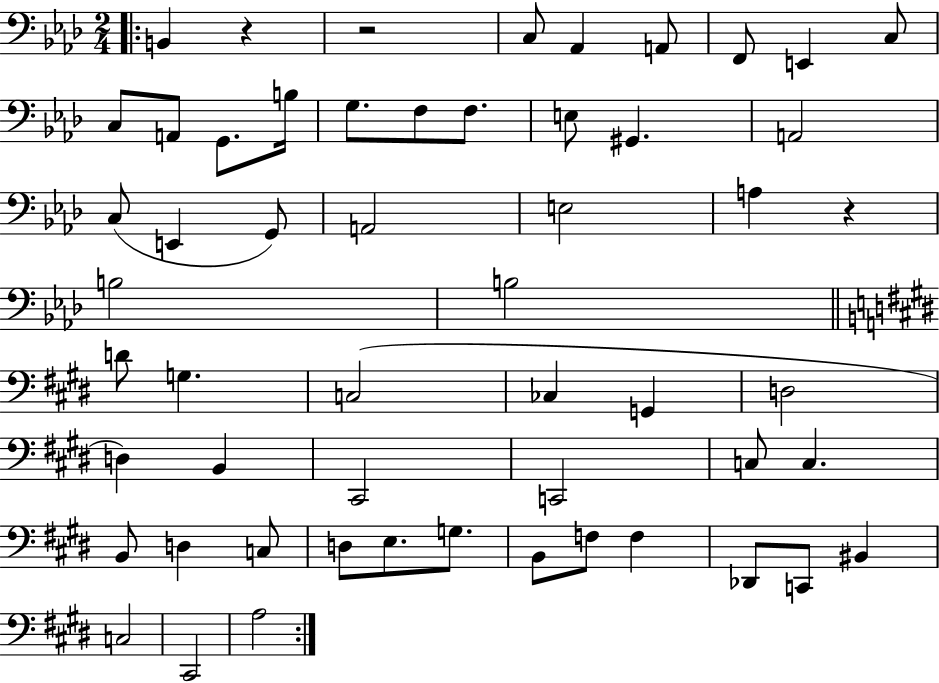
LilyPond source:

{
  \clef bass
  \numericTimeSignature
  \time 2/4
  \key aes \major
  \repeat volta 2 { \bar ".|:" b,4 r4 | r2 | c8 aes,4 a,8 | f,8 e,4 c8 | \break c8 a,8 g,8. b16 | g8. f8 f8. | e8 gis,4. | a,2 | \break c8( e,4 g,8) | a,2 | e2 | a4 r4 | \break b2 | b2 | \bar "||" \break \key e \major d'8 g4. | c2( | ces4 g,4 | d2 | \break d4) b,4 | cis,2 | c,2 | c8 c4. | \break b,8 d4 c8 | d8 e8. g8. | b,8 f8 f4 | des,8 c,8 bis,4 | \break c2 | cis,2 | a2 | }
}